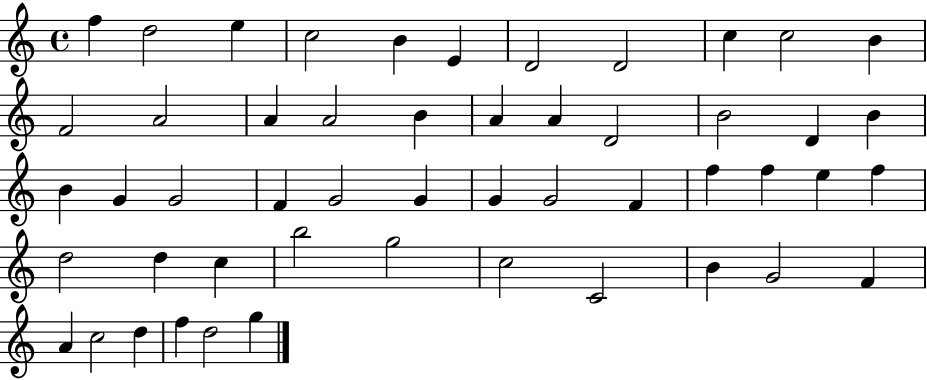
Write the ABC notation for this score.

X:1
T:
M:C
L:1/8
K:C
f2 d4 e2 | c4 B2 E2 | D4 D4 | c2 c4 B2 |
F4 A4 | A2 A4 B2 | A2 A2 D4 | B4 D2 B2 |
B2 G2 G4 | F2 G4 G2 | G2 G4 F2 | f2 f2 e2 f2 |
d4 d2 c2 | b4 g4 | c4 C4 | B2 G4 F2 |
A2 c4 d2 | f2 d4 g2 |]